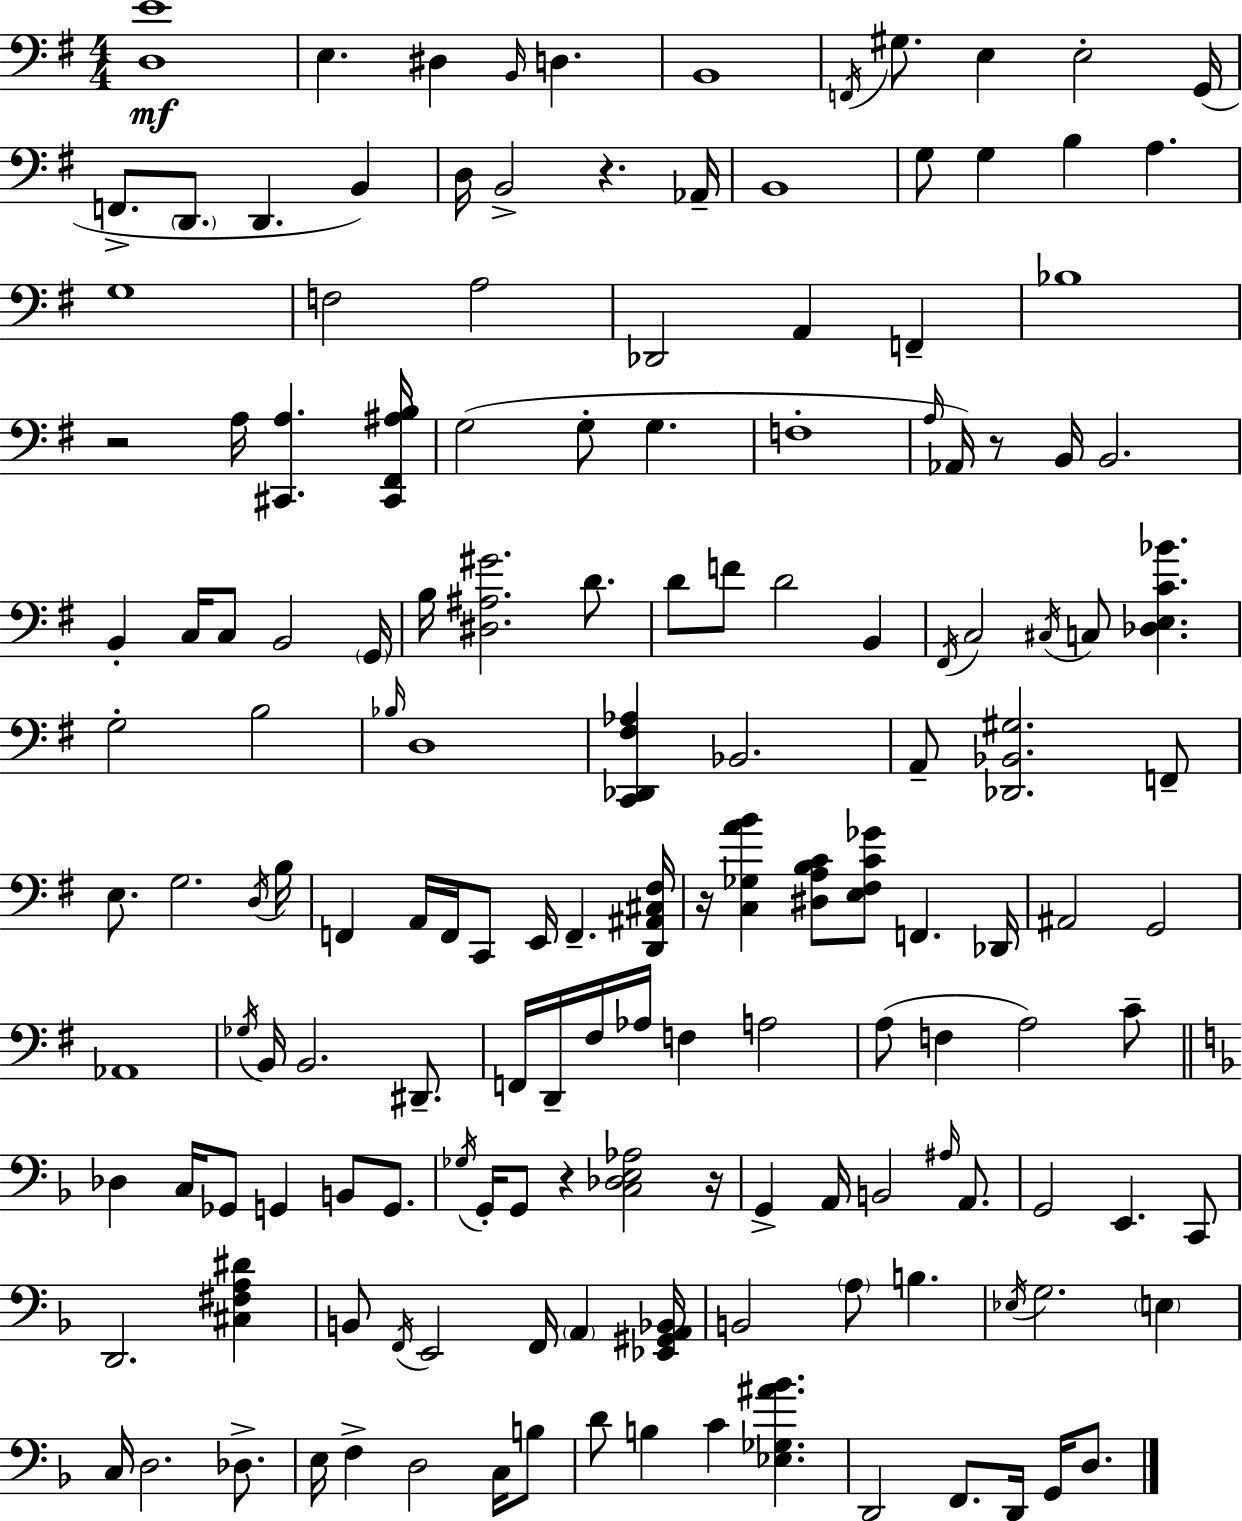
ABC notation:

X:1
T:
M:4/4
L:1/8
K:Em clef=bass
!mf![D,E]8 | E,3 ^D,2 {B,,/2} =D,3 | B,,8 | {/=F,,/2} ^G,3/2 E,2 .E,4 (=G,,/2 |
!accent!=F,,3/2 D,,3/2 D,,3 B,,2) | D,/2 !accent!B,,4 z3 !tenuto!_A,,/2 | B,,8 | G, G,2 B,2 A,3 |
G,8 | =F,4 A,4 | _D,,4 A,,2 !tenuto!=F,,2 | _B,8 |
z4 A,/2 [^C,,A,]3 [^C,,F,,^A,B,]/2 | (G,4 .G, G,3 | .=F,8 | {A,/2} _A,,/2) z B,,/2 B,,6 |
.B,,2 C,/2 C, B,,4 G,,/2 | B,/2 [^D,^A,^G]6 =D3/2 | D =F D4 B,,2 | {/F,,/2} C,4 {/^C,/2} =C, [_D,E,=C_B]3 |
.G,4 B,4 | {_B,/2} D,8 | [C,,_D,,F,_A,]2 _B,,6 | !tenuto!A,, [_D,,_B,,^G,]6 !tenuto!=F,, |
E,3/2 G,6 {/D,/2} B,/2 | =F,,2 A,,/2 =F,,/2 C,, E,,/2 !tenuto!=F,,3 [D,,^A,,^C,^F,]/2 | z/2 [C,_G,AB]2 [^D,A,B,C] [E,F,C_G] =F,,3 _D,,/2 | ^A,,4 G,,4 |
_A,,8 | {/_G,/2} B,,/2 B,,6 !tenuto!^D,,3/2 | =F,,/2 !tenuto!D,,/2 ^F,/2 _A,/2 =F,2 =A,4 | (A, =F,2 A,4) !tenuto!C ||
K:F clef=bass
_D,2 C,/2 _G,, =G,,2 =B,, =G,,3/2 | {/_G,/2} .=G,,/2 =G,, z2 [C,_D,E,_A,]4 z/2 | !accent!G,,2 A,,/2 =B,,4 {^A,/2} =A,,3/2 | G,,4 E,,3 C,, |
D,,6 [^C,^F,A,^D]2 | =B,, {/F,,/2} E,,4 F,,/2 A,,2 [_E,,^G,,A,,_B,,]/2 | =B,,4 A, =B,3 | {/_E,/2} G,6 =E,2 |
C,/2 D,6 !accent!_D,3/2 | E,/2 !accent!F,2 D,4 C,/2 =B, | D =B,2 C2 [_E,_G,^A_B]3 | D,,4 F,,3/2 D,,/2 G,,/2 D,3/2 |]